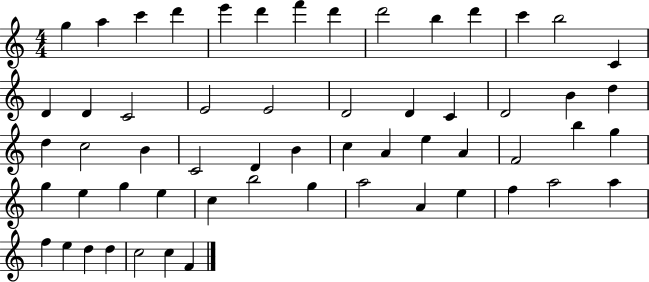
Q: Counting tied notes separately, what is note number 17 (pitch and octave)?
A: C4